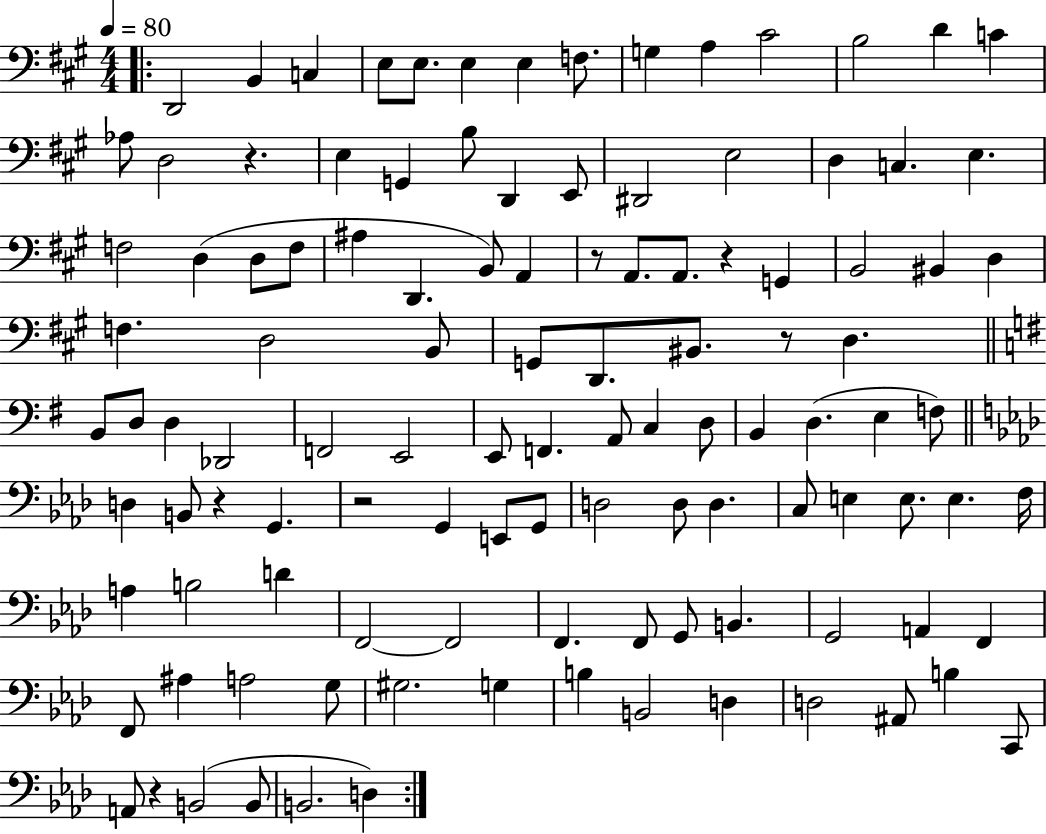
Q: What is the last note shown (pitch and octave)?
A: D3